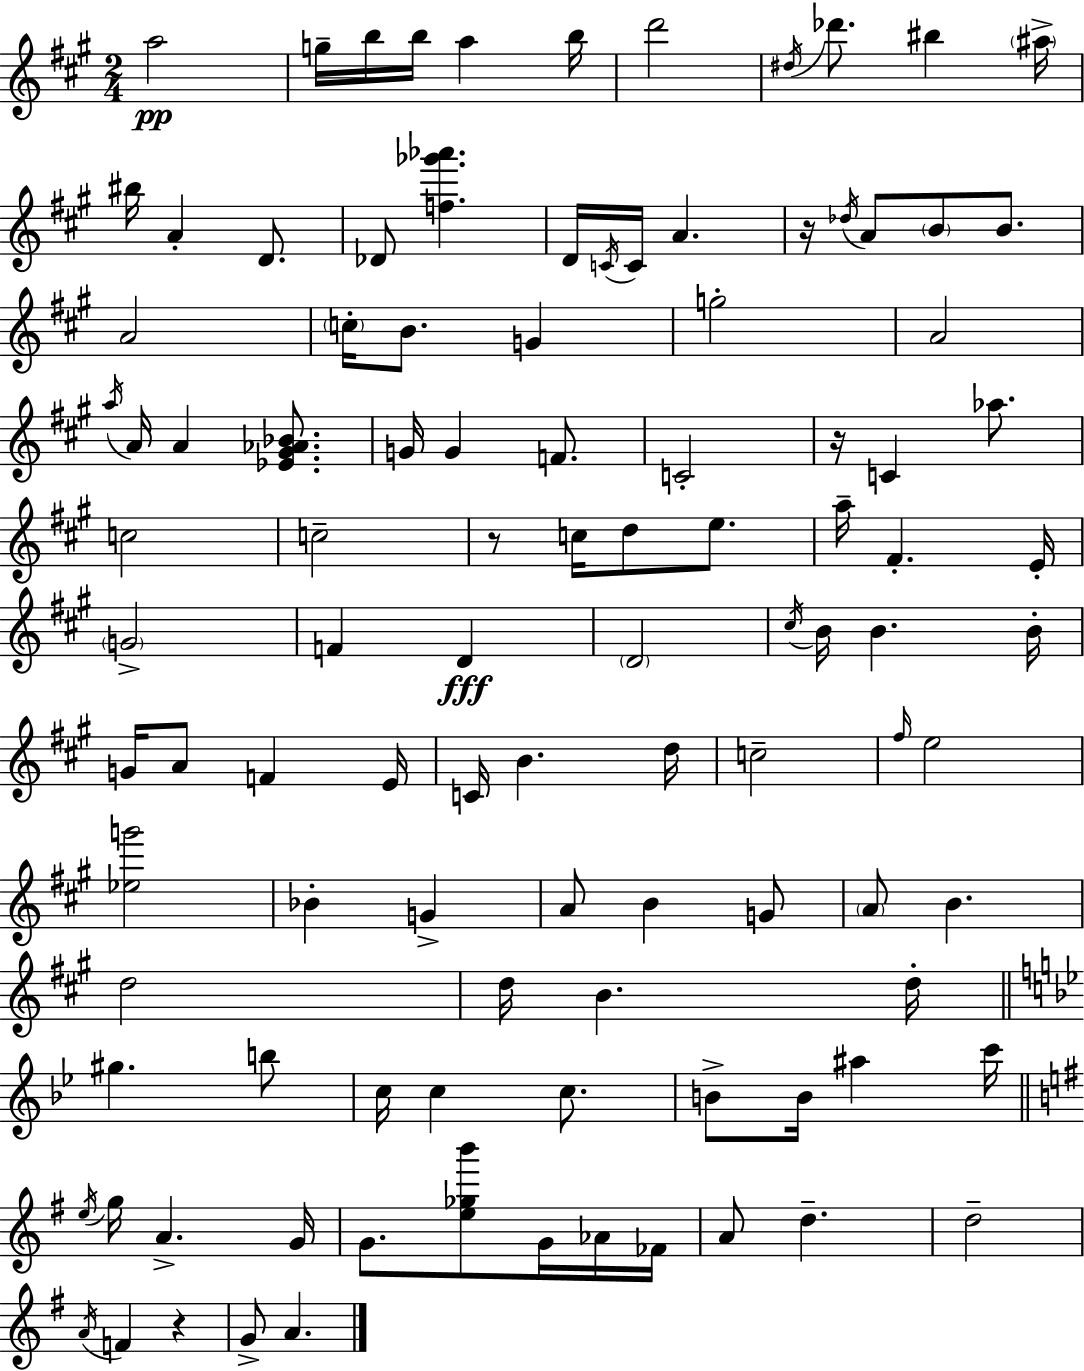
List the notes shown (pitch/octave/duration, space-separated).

A5/h G5/s B5/s B5/s A5/q B5/s D6/h {D#5/s} Db6/e. B#5/q A#5/s B#5/s A4/q D4/e. Db4/e [F5,Gb6,Ab6]/q. D4/s {C4/s} C4/s A4/q. R/s {Db5/s} A4/e B4/e B4/e. A4/h C5/s B4/e. G4/q G5/h A4/h {A5/s} A4/s A4/q [Eb4,G#4,Ab4,Bb4]/e. G4/s G4/q F4/e. C4/h R/s C4/q Ab5/e. C5/h C5/h R/e C5/s D5/e E5/e. A5/s F#4/q. E4/s G4/h F4/q D4/q D4/h {C#5/s} B4/s B4/q. B4/s G4/s A4/e F4/q E4/s C4/s B4/q. D5/s C5/h {F#5/s} E5/h [Eb5,G6]/h Bb4/q G4/q A4/e B4/q G4/e A4/e B4/q. D5/h D5/s B4/q. D5/s G#5/q. B5/e C5/s C5/q C5/e. B4/e B4/s A#5/q C6/s {E5/s} G5/s A4/q. G4/s G4/e. [E5,Gb5,B6]/e G4/s Ab4/s Fb4/s A4/e D5/q. D5/h {A4/s} F4/q R/q G4/e A4/q.